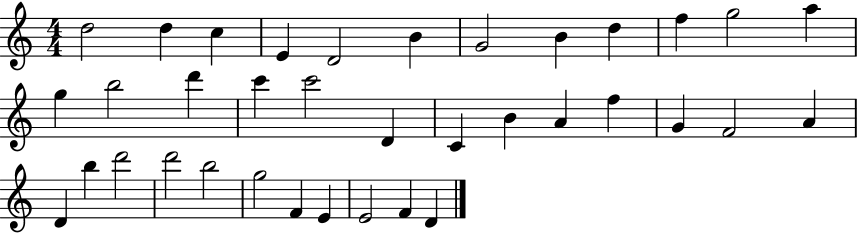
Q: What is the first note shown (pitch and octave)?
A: D5